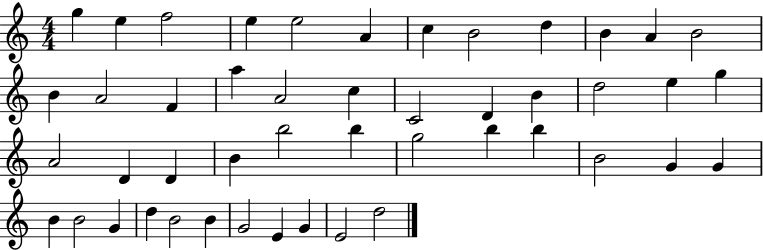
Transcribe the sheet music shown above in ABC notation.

X:1
T:
M:4/4
L:1/8
K:C
g2 e2 f4 | e2 e4 A2 | c2 B4 d2 | B2 A2 B4 |
B2 A4 F2 | a2 A4 c2 | C4 D2 B2 | d4 e2 g2 |
A4 D2 D2 | B2 b4 b2 | g4 b2 b2 | B4 G2 G2 |
B2 B4 G2 | d2 B4 B2 | G4 E2 G2 | E4 d4 |]